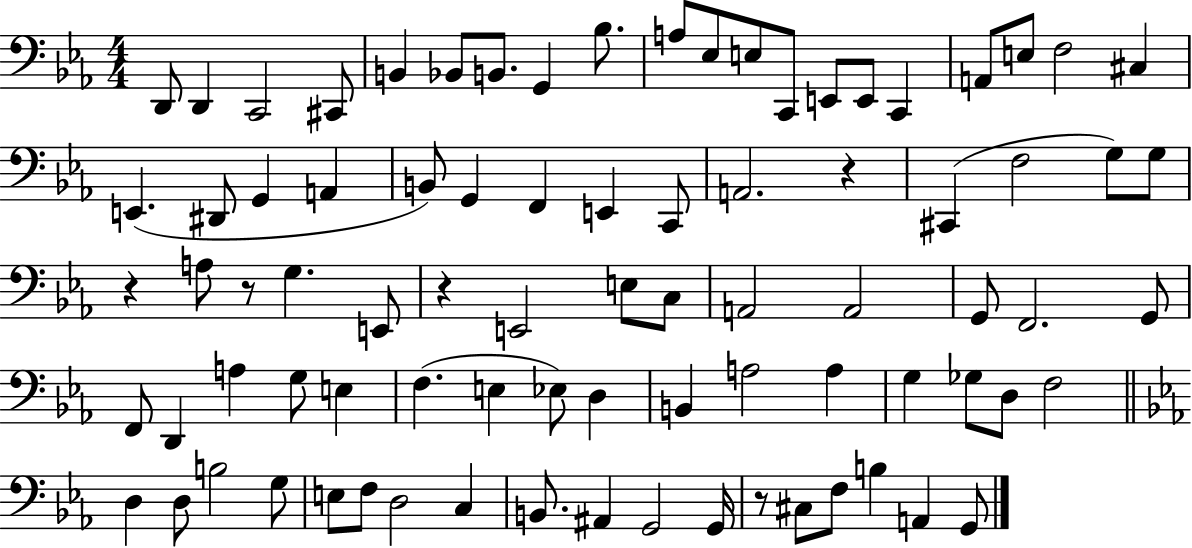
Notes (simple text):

D2/e D2/q C2/h C#2/e B2/q Bb2/e B2/e. G2/q Bb3/e. A3/e Eb3/e E3/e C2/e E2/e E2/e C2/q A2/e E3/e F3/h C#3/q E2/q. D#2/e G2/q A2/q B2/e G2/q F2/q E2/q C2/e A2/h. R/q C#2/q F3/h G3/e G3/e R/q A3/e R/e G3/q. E2/e R/q E2/h E3/e C3/e A2/h A2/h G2/e F2/h. G2/e F2/e D2/q A3/q G3/e E3/q F3/q. E3/q Eb3/e D3/q B2/q A3/h A3/q G3/q Gb3/e D3/e F3/h D3/q D3/e B3/h G3/e E3/e F3/e D3/h C3/q B2/e. A#2/q G2/h G2/s R/e C#3/e F3/e B3/q A2/q G2/e